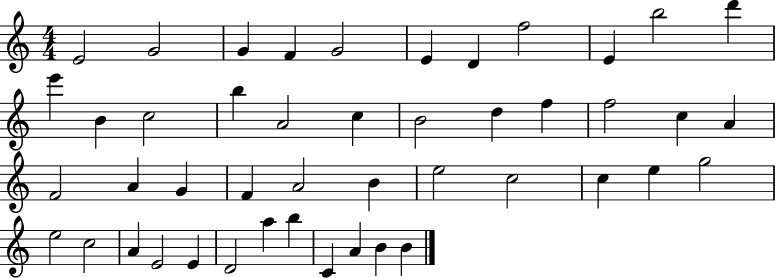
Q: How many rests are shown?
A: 0